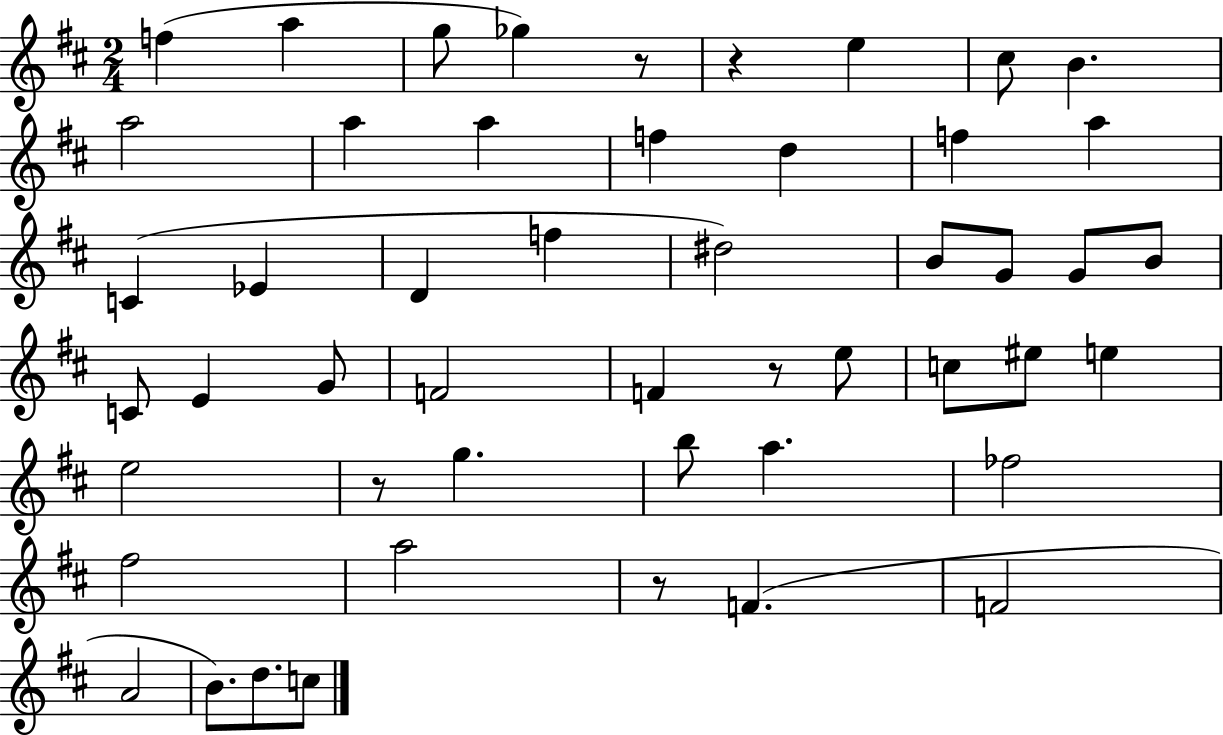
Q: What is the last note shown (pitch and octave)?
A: C5